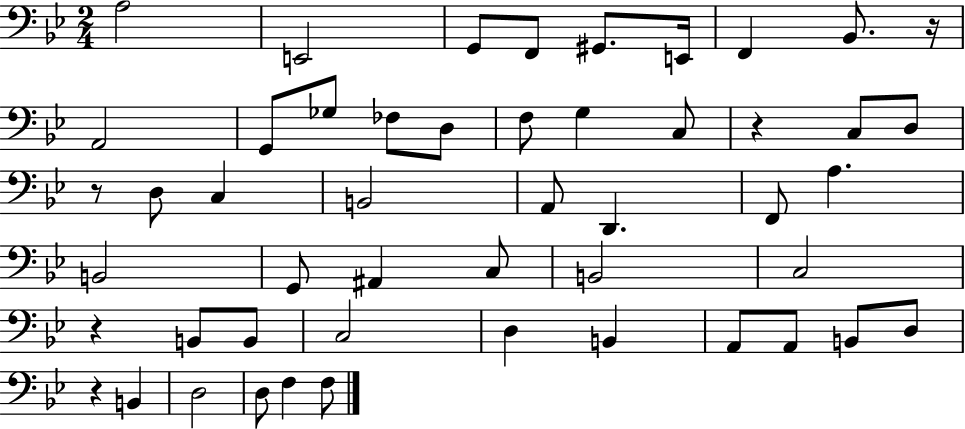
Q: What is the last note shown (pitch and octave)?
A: F3